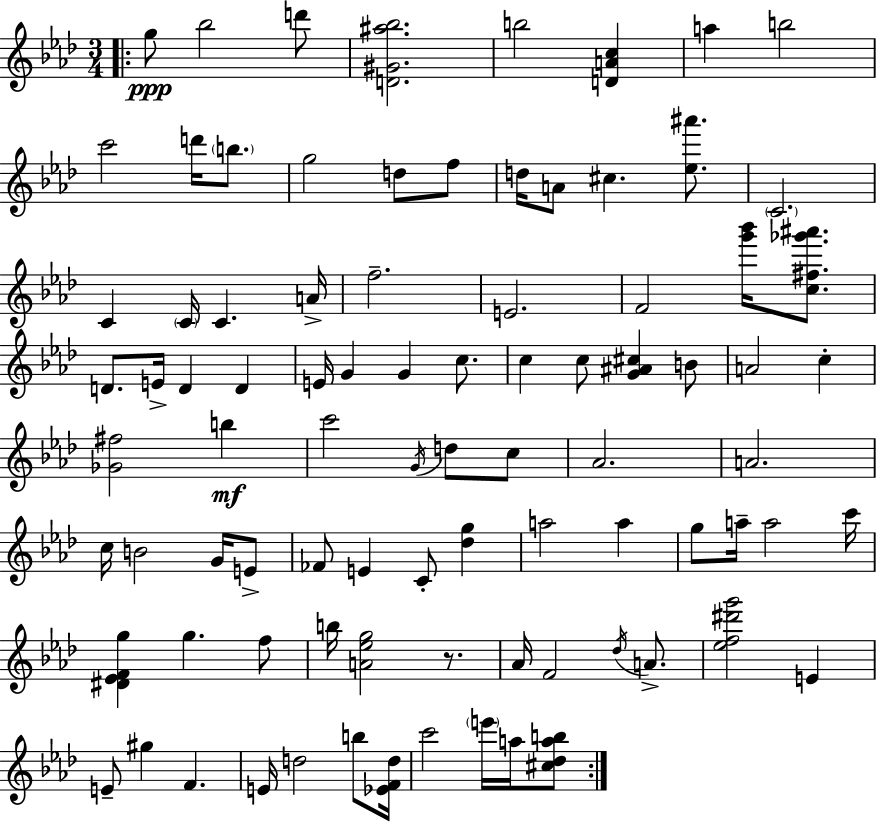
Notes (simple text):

G5/e Bb5/h D6/e [D4,G#4,A#5,Bb5]/h. B5/h [D4,A4,C5]/q A5/q B5/h C6/h D6/s B5/e. G5/h D5/e F5/e D5/s A4/e C#5/q. [Eb5,A#6]/e. C4/h. C4/q C4/s C4/q. A4/s F5/h. E4/h. F4/h [G6,Bb6]/s [C5,F#5,Gb6,A#6]/e. D4/e. E4/s D4/q D4/q E4/s G4/q G4/q C5/e. C5/q C5/e [G4,A#4,C#5]/q B4/e A4/h C5/q [Gb4,F#5]/h B5/q C6/h {G4/s} D5/e C5/e Ab4/h. A4/h. C5/s B4/h G4/s E4/e Fb4/e E4/q C4/e [Db5,G5]/q A5/h A5/q G5/e A5/s A5/h C6/s [D#4,Eb4,F4,G5]/q G5/q. F5/e B5/s [A4,Eb5,G5]/h R/e. Ab4/s F4/h {Db5/s} A4/e. [Eb5,F5,D#6,G6]/h E4/q E4/e G#5/q F4/q. E4/s D5/h B5/e [Eb4,F4,D5]/s C6/h E6/s A5/s [C#5,Db5,A5,B5]/e